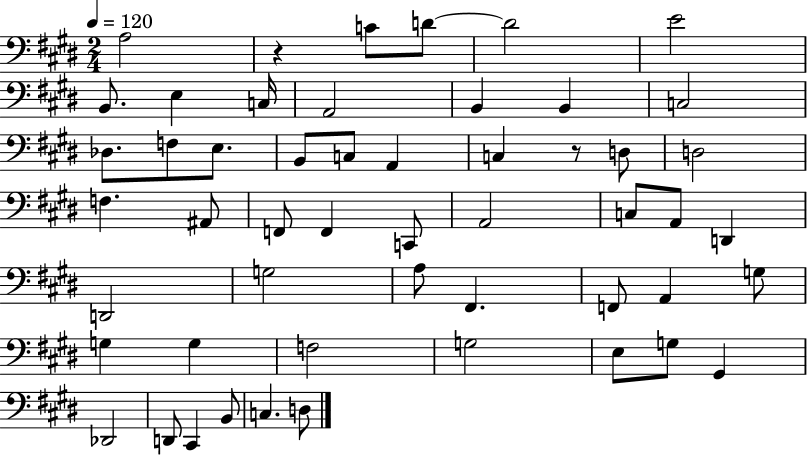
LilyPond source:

{
  \clef bass
  \numericTimeSignature
  \time 2/4
  \key e \major
  \tempo 4 = 120
  a2 | r4 c'8 d'8~ | d'2 | e'2 | \break b,8. e4 c16 | a,2 | b,4 b,4 | c2 | \break des8. f8 e8. | b,8 c8 a,4 | c4 r8 d8 | d2 | \break f4. ais,8 | f,8 f,4 c,8 | a,2 | c8 a,8 d,4 | \break d,2 | g2 | a8 fis,4. | f,8 a,4 g8 | \break g4 g4 | f2 | g2 | e8 g8 gis,4 | \break des,2 | d,8 cis,4 b,8 | c4. d8 | \bar "|."
}